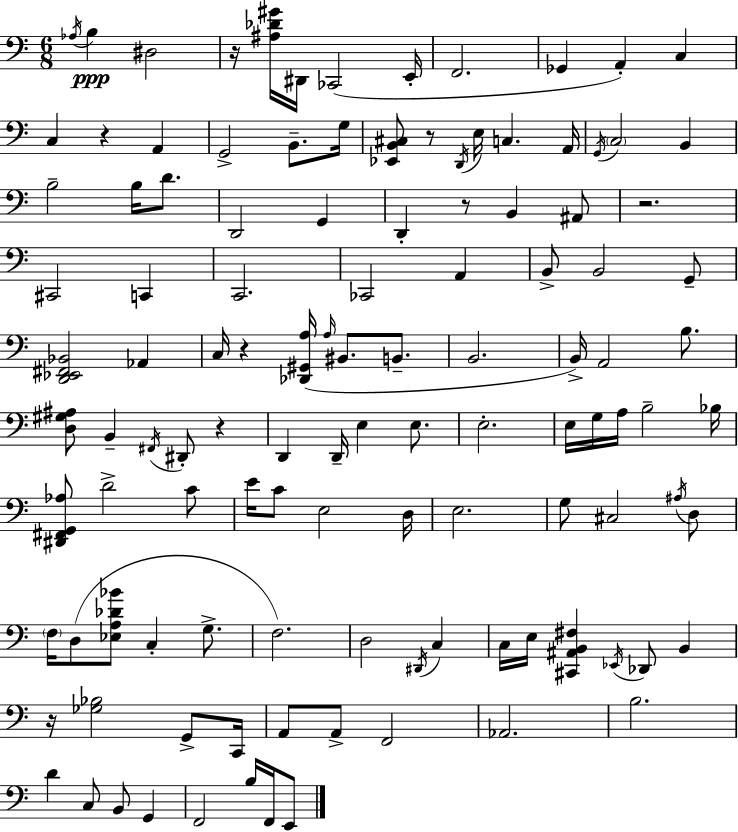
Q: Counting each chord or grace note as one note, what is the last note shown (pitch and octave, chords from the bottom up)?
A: E2